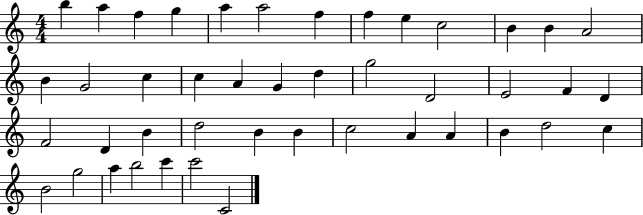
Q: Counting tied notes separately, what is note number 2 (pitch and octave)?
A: A5